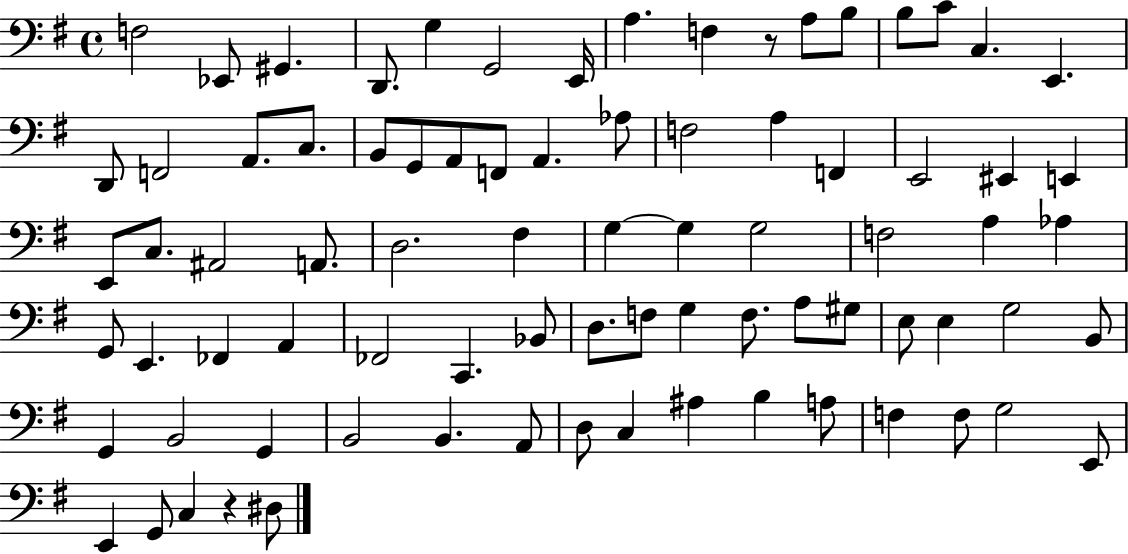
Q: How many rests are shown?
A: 2